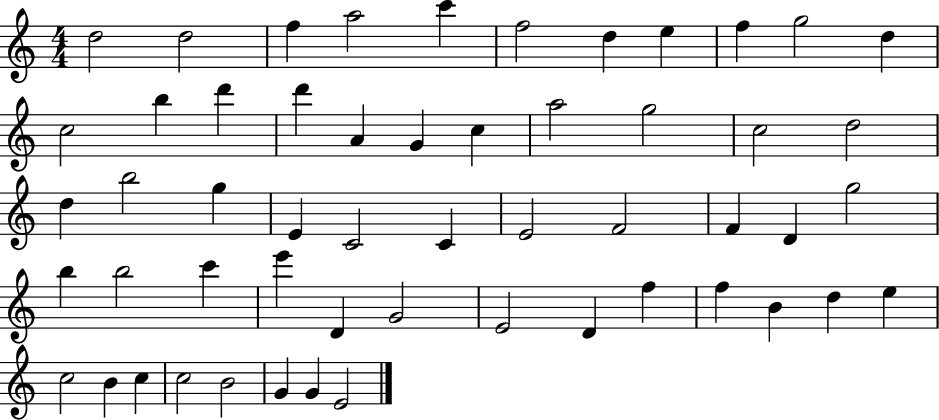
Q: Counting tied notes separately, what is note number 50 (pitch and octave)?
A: C5